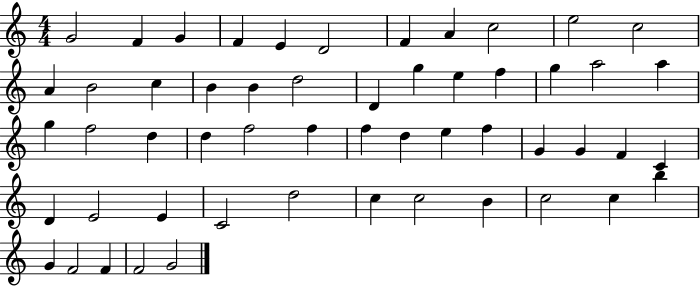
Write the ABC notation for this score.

X:1
T:
M:4/4
L:1/8
K:C
G4 F2 G2 | F2 E2 D4 | F2 A2 c4 | e4 c4 |
A2 B4 c2 | B2 B2 d4 | D2 g2 e2 f2 | g2 a4 a2 |
g2 f4 d2 | d2 f4 f2 | f2 d2 e2 f2 | G2 G2 F2 C2 |
D2 E4 E2 | C4 d4 | c2 c4 B2 | c4 c2 b2 |
G2 F4 F2 | F4 G4 |]